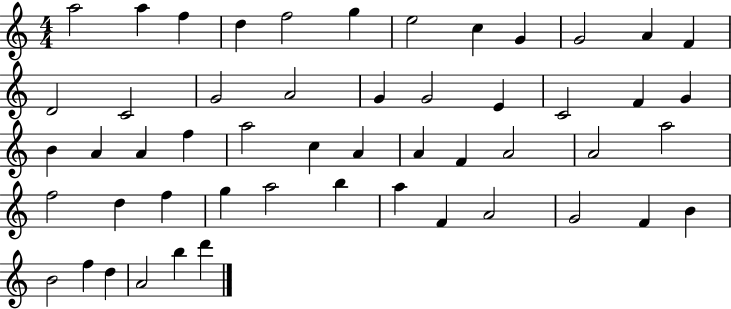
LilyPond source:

{
  \clef treble
  \numericTimeSignature
  \time 4/4
  \key c \major
  a''2 a''4 f''4 | d''4 f''2 g''4 | e''2 c''4 g'4 | g'2 a'4 f'4 | \break d'2 c'2 | g'2 a'2 | g'4 g'2 e'4 | c'2 f'4 g'4 | \break b'4 a'4 a'4 f''4 | a''2 c''4 a'4 | a'4 f'4 a'2 | a'2 a''2 | \break f''2 d''4 f''4 | g''4 a''2 b''4 | a''4 f'4 a'2 | g'2 f'4 b'4 | \break b'2 f''4 d''4 | a'2 b''4 d'''4 | \bar "|."
}